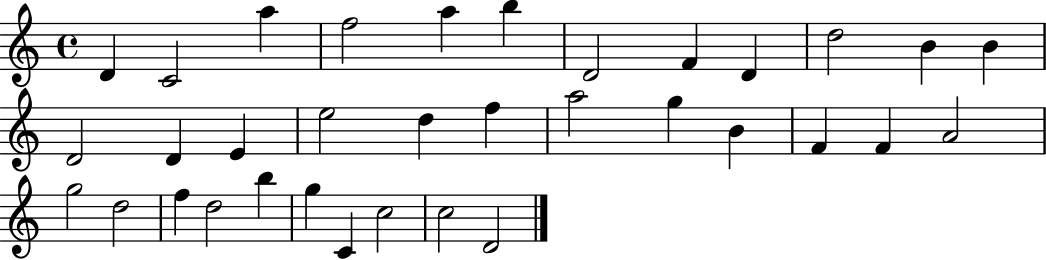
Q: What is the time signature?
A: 4/4